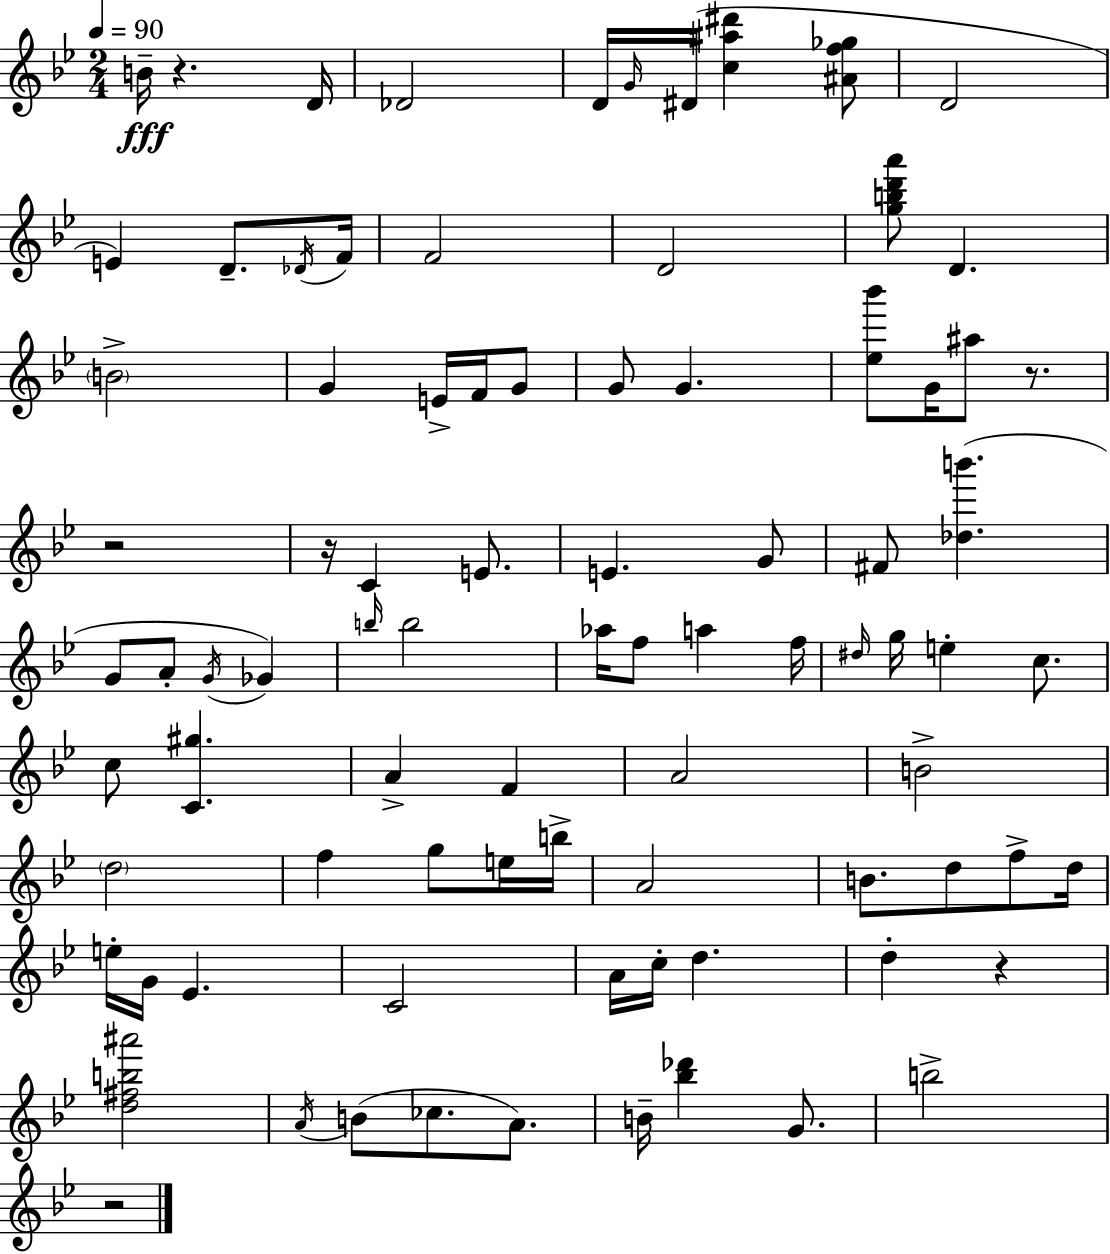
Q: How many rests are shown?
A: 6